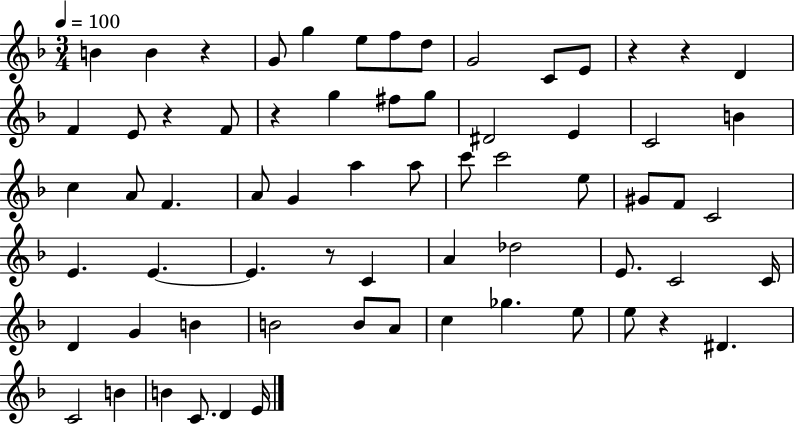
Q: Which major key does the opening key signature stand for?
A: F major